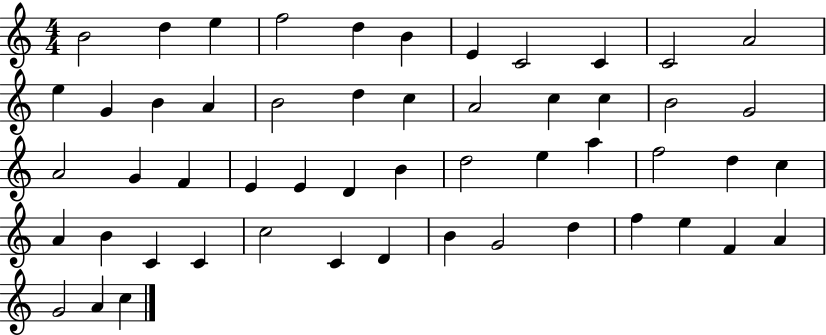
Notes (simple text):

B4/h D5/q E5/q F5/h D5/q B4/q E4/q C4/h C4/q C4/h A4/h E5/q G4/q B4/q A4/q B4/h D5/q C5/q A4/h C5/q C5/q B4/h G4/h A4/h G4/q F4/q E4/q E4/q D4/q B4/q D5/h E5/q A5/q F5/h D5/q C5/q A4/q B4/q C4/q C4/q C5/h C4/q D4/q B4/q G4/h D5/q F5/q E5/q F4/q A4/q G4/h A4/q C5/q